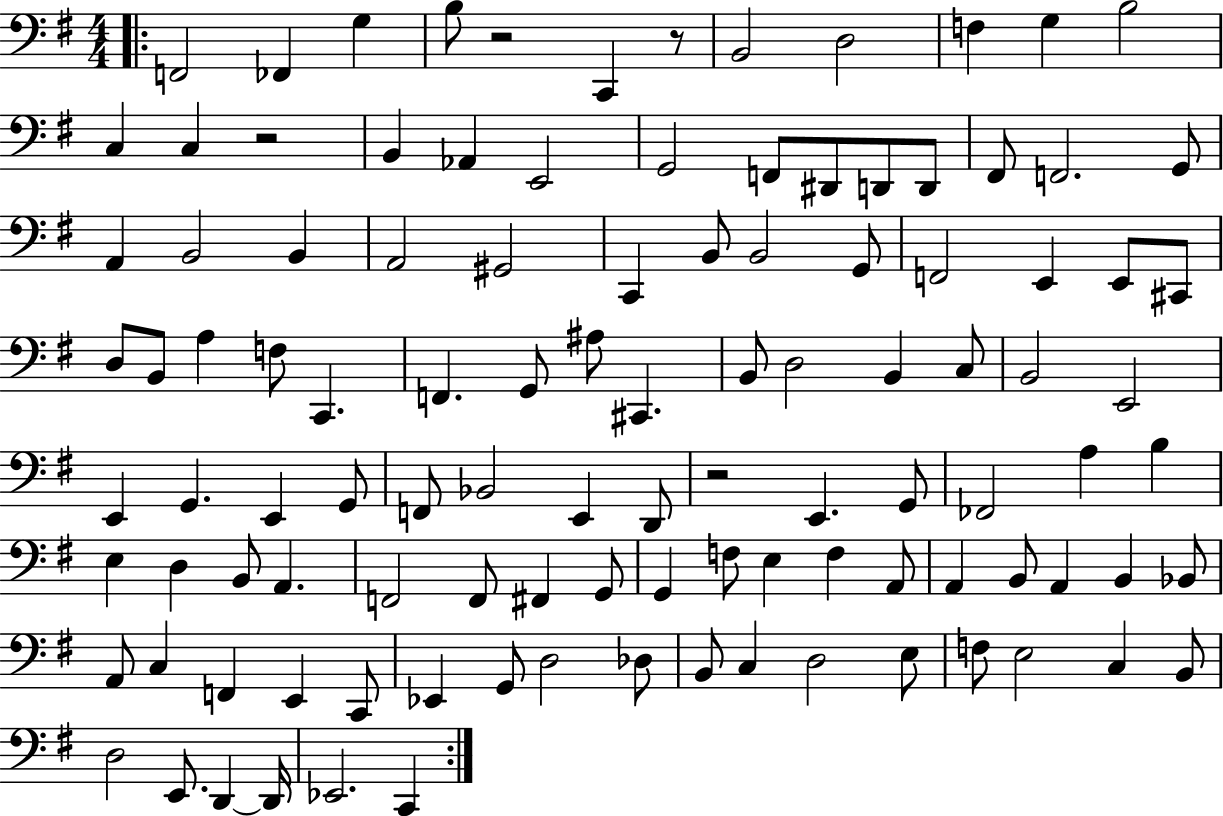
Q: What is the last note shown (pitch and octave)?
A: C2